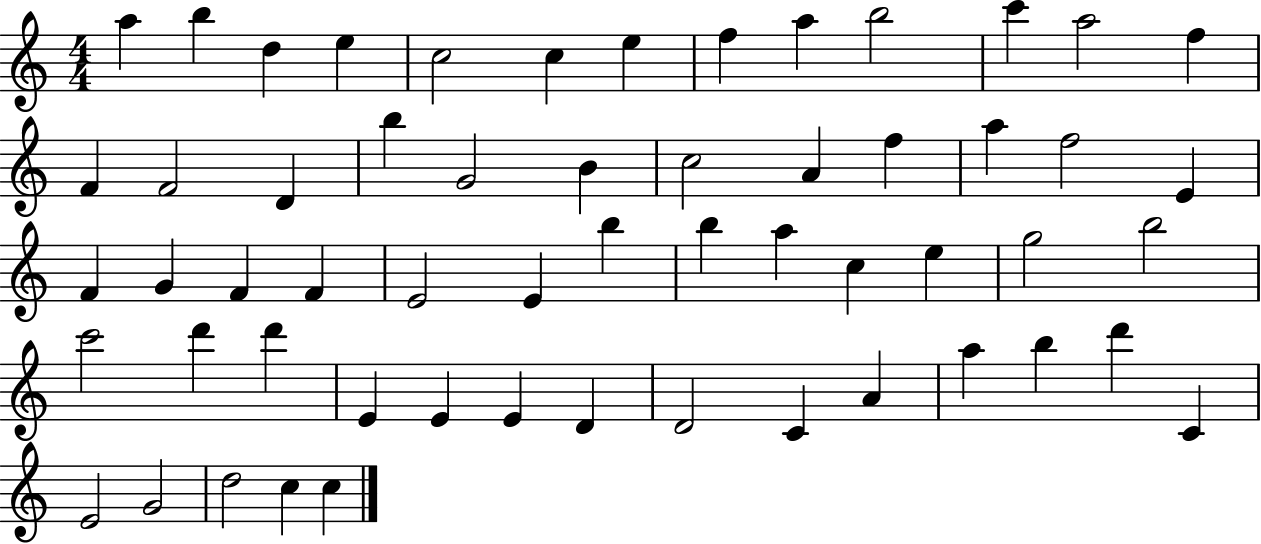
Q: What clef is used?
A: treble